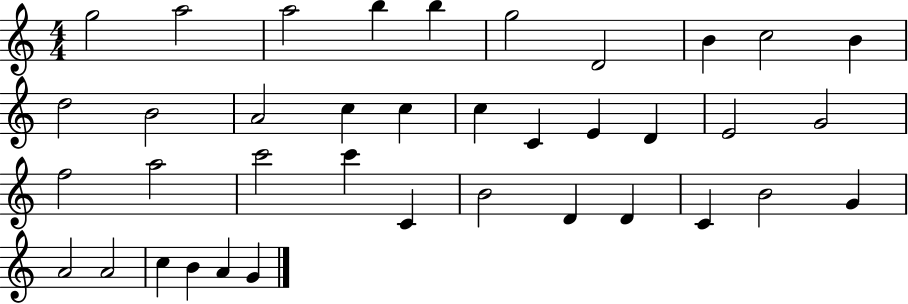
{
  \clef treble
  \numericTimeSignature
  \time 4/4
  \key c \major
  g''2 a''2 | a''2 b''4 b''4 | g''2 d'2 | b'4 c''2 b'4 | \break d''2 b'2 | a'2 c''4 c''4 | c''4 c'4 e'4 d'4 | e'2 g'2 | \break f''2 a''2 | c'''2 c'''4 c'4 | b'2 d'4 d'4 | c'4 b'2 g'4 | \break a'2 a'2 | c''4 b'4 a'4 g'4 | \bar "|."
}